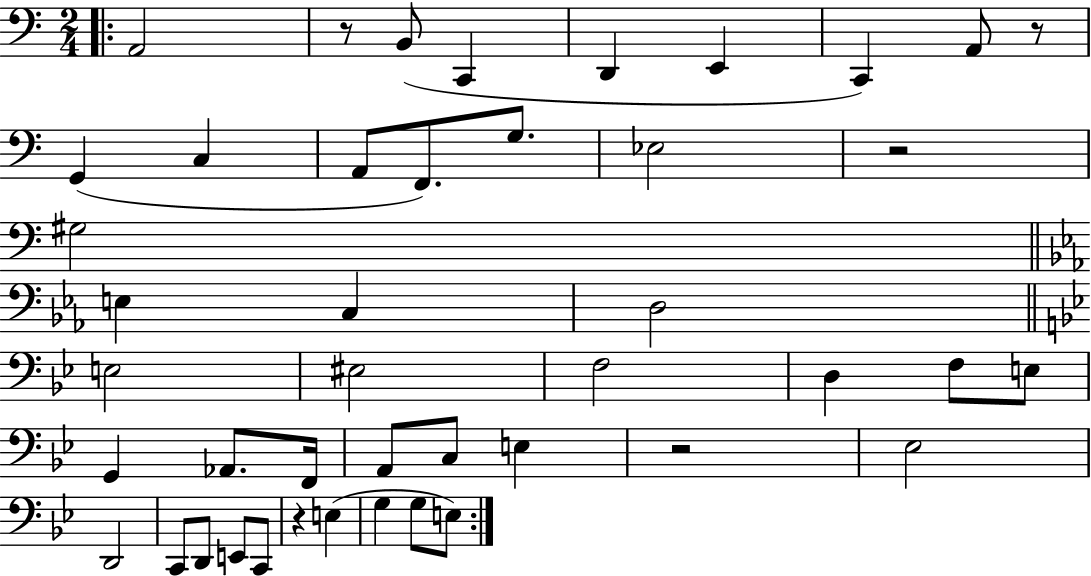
{
  \clef bass
  \numericTimeSignature
  \time 2/4
  \key c \major
  \repeat volta 2 { \bar ".|:" a,2 | r8 b,8( c,4 | d,4 e,4 | c,4) a,8 r8 | \break g,4( c4 | a,8 f,8.) g8. | ees2 | r2 | \break gis2 | \bar "||" \break \key ees \major e4 c4 | d2 | \bar "||" \break \key g \minor e2 | eis2 | f2 | d4 f8 e8 | \break g,4 aes,8. f,16 | a,8 c8 e4 | r2 | ees2 | \break d,2 | c,8 d,8 e,8 c,8 | r4 e4( | g4 g8 e8) | \break }
}